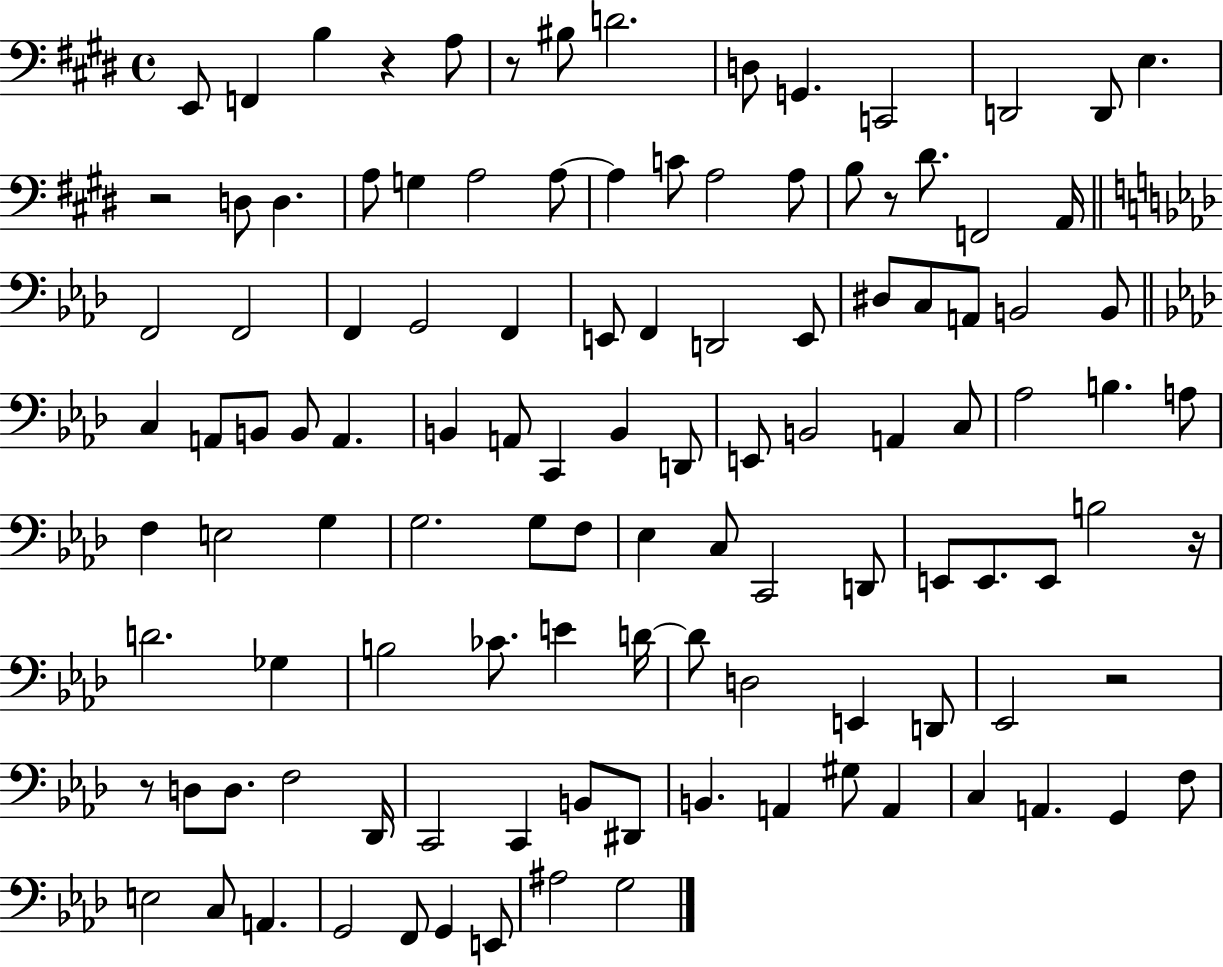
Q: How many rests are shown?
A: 7